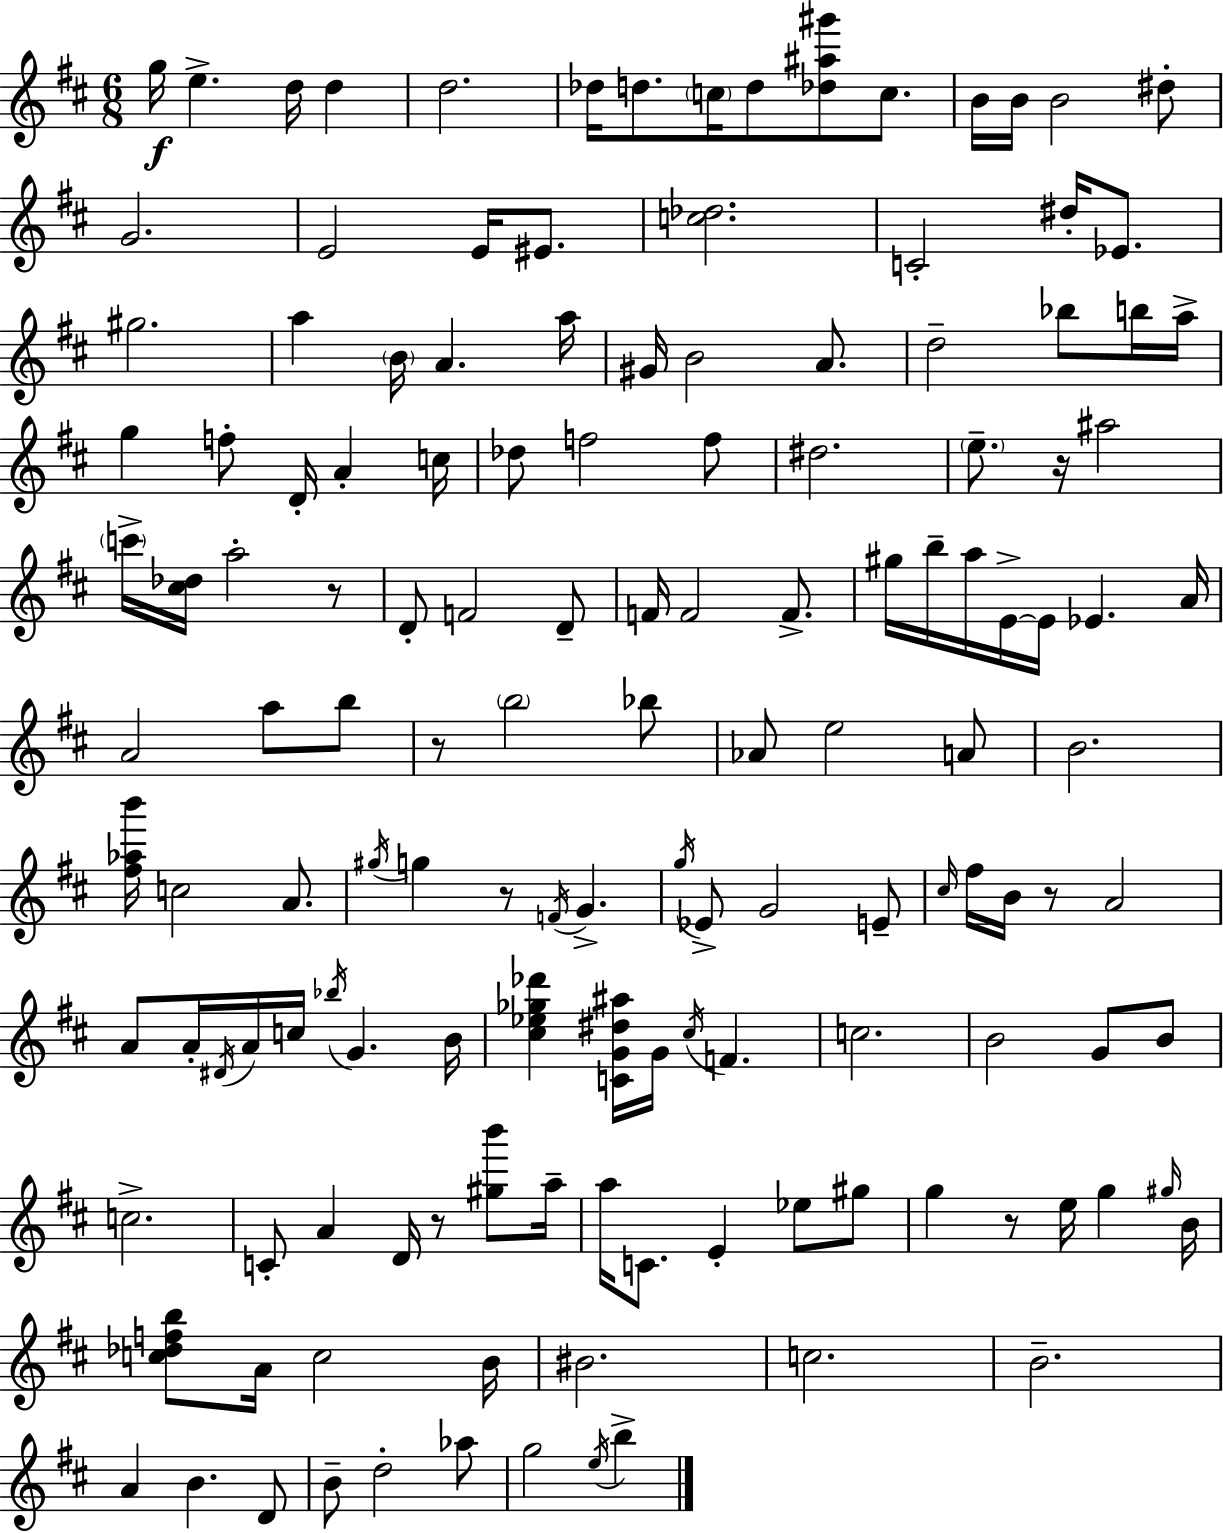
{
  \clef treble
  \numericTimeSignature
  \time 6/8
  \key d \major
  g''16\f e''4.-> d''16 d''4 | d''2. | des''16 d''8. \parenthesize c''16 d''8 <des'' ais'' gis'''>8 c''8. | b'16 b'16 b'2 dis''8-. | \break g'2. | e'2 e'16 eis'8. | <c'' des''>2. | c'2-. dis''16-. ees'8. | \break gis''2. | a''4 \parenthesize b'16 a'4. a''16 | gis'16 b'2 a'8. | d''2-- bes''8 b''16 a''16-> | \break g''4 f''8-. d'16-. a'4-. c''16 | des''8 f''2 f''8 | dis''2. | \parenthesize e''8.-- r16 ais''2 | \break \parenthesize c'''16-> <cis'' des''>16 a''2-. r8 | d'8-. f'2 d'8-- | f'16 f'2 f'8.-> | gis''16 b''16-- a''16 e'16->~ e'16 ees'4. a'16 | \break a'2 a''8 b''8 | r8 \parenthesize b''2 bes''8 | aes'8 e''2 a'8 | b'2. | \break <fis'' aes'' b'''>16 c''2 a'8. | \acciaccatura { gis''16 } g''4 r8 \acciaccatura { f'16 } g'4.-> | \acciaccatura { g''16 } ees'8-> g'2 e'8-- | \grace { cis''16 } fis''16 b'16 r8 a'2 | \break a'8 a'16-. \acciaccatura { dis'16 } a'16 c''16 \acciaccatura { bes''16 } g'4. b'16 | <cis'' ees'' ges'' des'''>4 <c' g' dis'' ais''>16 g'16 \acciaccatura { cis''16 } f'4. | c''2. | b'2 g'8 b'8 | \break c''2.-> | c'8-. a'4 d'16 r8 <gis'' b'''>8 a''16-- | a''16 c'8. e'4-. ees''8 gis''8 | g''4 r8 e''16 g''4 \grace { gis''16 } b'16 | \break <c'' des'' f'' b''>8 a'16 c''2 b'16 | bis'2. | c''2. | b'2.-- | \break a'4 b'4. d'8 | b'8-- d''2-. aes''8 | g''2 \acciaccatura { e''16 } b''4-> | \bar "|."
}